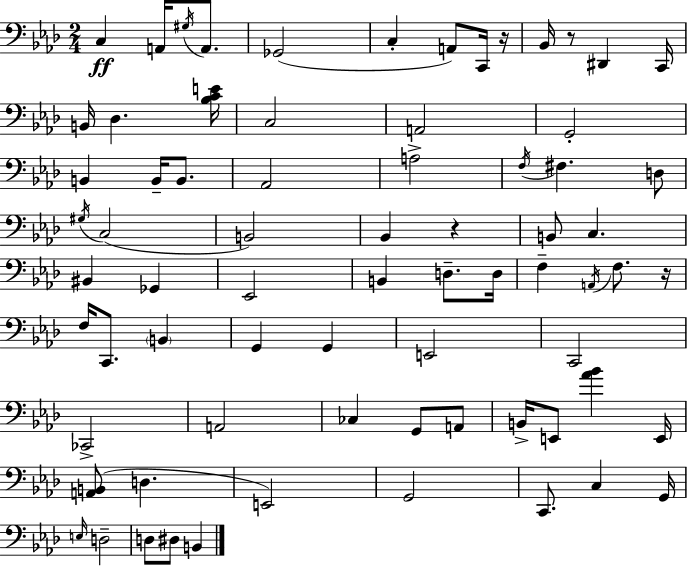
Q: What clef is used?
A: bass